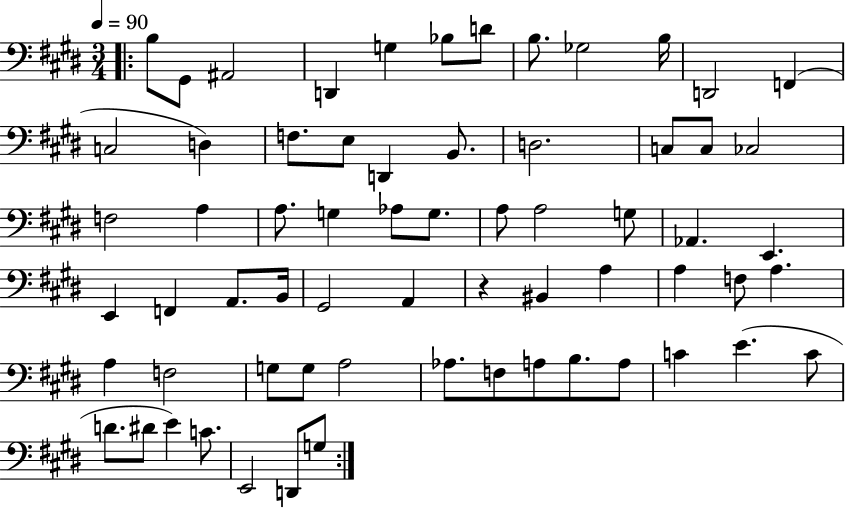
{
  \clef bass
  \numericTimeSignature
  \time 3/4
  \key e \major
  \tempo 4 = 90
  \repeat volta 2 { \bar ".|:" b8 gis,8 ais,2 | d,4 g4 bes8 d'8 | b8. ges2 b16 | d,2 f,4( | \break c2 d4) | f8. e8 d,4 b,8. | d2. | c8 c8 ces2 | \break f2 a4 | a8. g4 aes8 g8. | a8 a2 g8 | aes,4. e,4. | \break e,4 f,4 a,8. b,16 | gis,2 a,4 | r4 bis,4 a4 | a4 f8 a4. | \break a4 f2 | g8 g8 a2 | aes8. f8 a8 b8. a8 | c'4 e'4.( c'8 | \break d'8. dis'8 e'4) c'8. | e,2 d,8 g8 | }
}